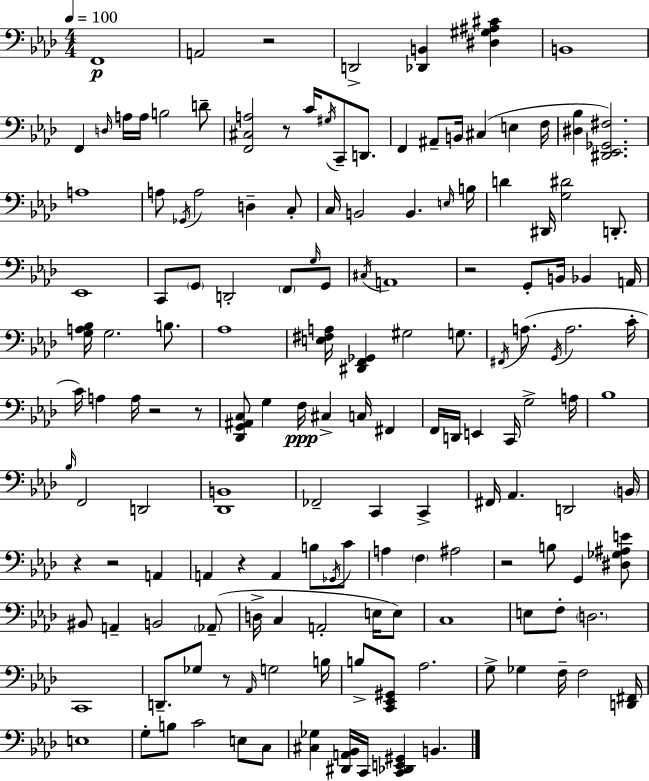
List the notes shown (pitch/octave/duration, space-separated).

F2/w A2/h R/h D2/h [Db2,B2]/q [D#3,G#3,A#3,C#4]/q B2/w F2/q {D3/s} A3/s A3/s B3/h D4/e [F2,C#3,A3]/h R/e C4/s {G#3/s} C2/e D2/e. F2/q A#2/e B2/s C#3/q E3/q F3/s [D#3,Bb3]/q [D#2,Eb2,Gb2,F#3]/h. A3/w A3/e {Gb2/s} A3/h D3/q C3/e C3/s B2/h B2/q. {E3/s} B3/s D4/q D#2/s [G3,D#4]/h D2/e. Eb2/w C2/e G2/e D2/h F2/e {G3/s} G2/e {C#3/s} A2/w R/h G2/e B2/s Bb2/q A2/s [G3,A3,Bb3]/s G3/h. B3/e. Ab3/w [E3,F#3,A3]/s [D#2,F2,Gb2]/q G#3/h G3/e. {F#2/s} A3/e. {G2/s} A3/h. C4/s C4/s A3/q A3/s R/h R/e [Db2,G2,A#2,C3]/e G3/q F3/s C#3/q C3/s F#2/q F2/s D2/s E2/q C2/s G3/h A3/s Bb3/w {Bb3/s} F2/h D2/h [Db2,B2]/w Fb2/h C2/q C2/q F#2/s Ab2/q. D2/h B2/s R/q R/h A2/q A2/q R/q A2/q B3/e {Gb2/s} C4/e A3/q F3/q A#3/h R/h B3/e G2/q [D#3,Gb3,A#3,E4]/e B#2/e A2/q B2/h Ab2/e D3/s C3/q A2/h E3/s E3/e C3/w E3/e F3/e D3/h. C2/w D2/e. Gb3/e R/e {Ab2/s} G3/h B3/s B3/e [C2,Eb2,G#2]/e Ab3/h. G3/e Gb3/q F3/s F3/h [D2,F#2]/s E3/w G3/e B3/e C4/h E3/e C3/e [C#3,Gb3]/q [D#2,A2,Bb2]/s C2/s [C2,Db2,E2,G#2]/q B2/q.